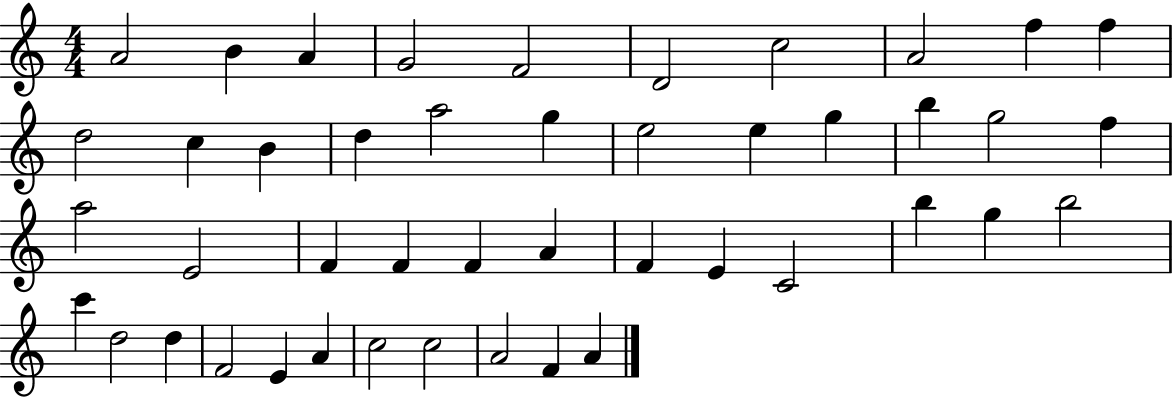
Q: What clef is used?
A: treble